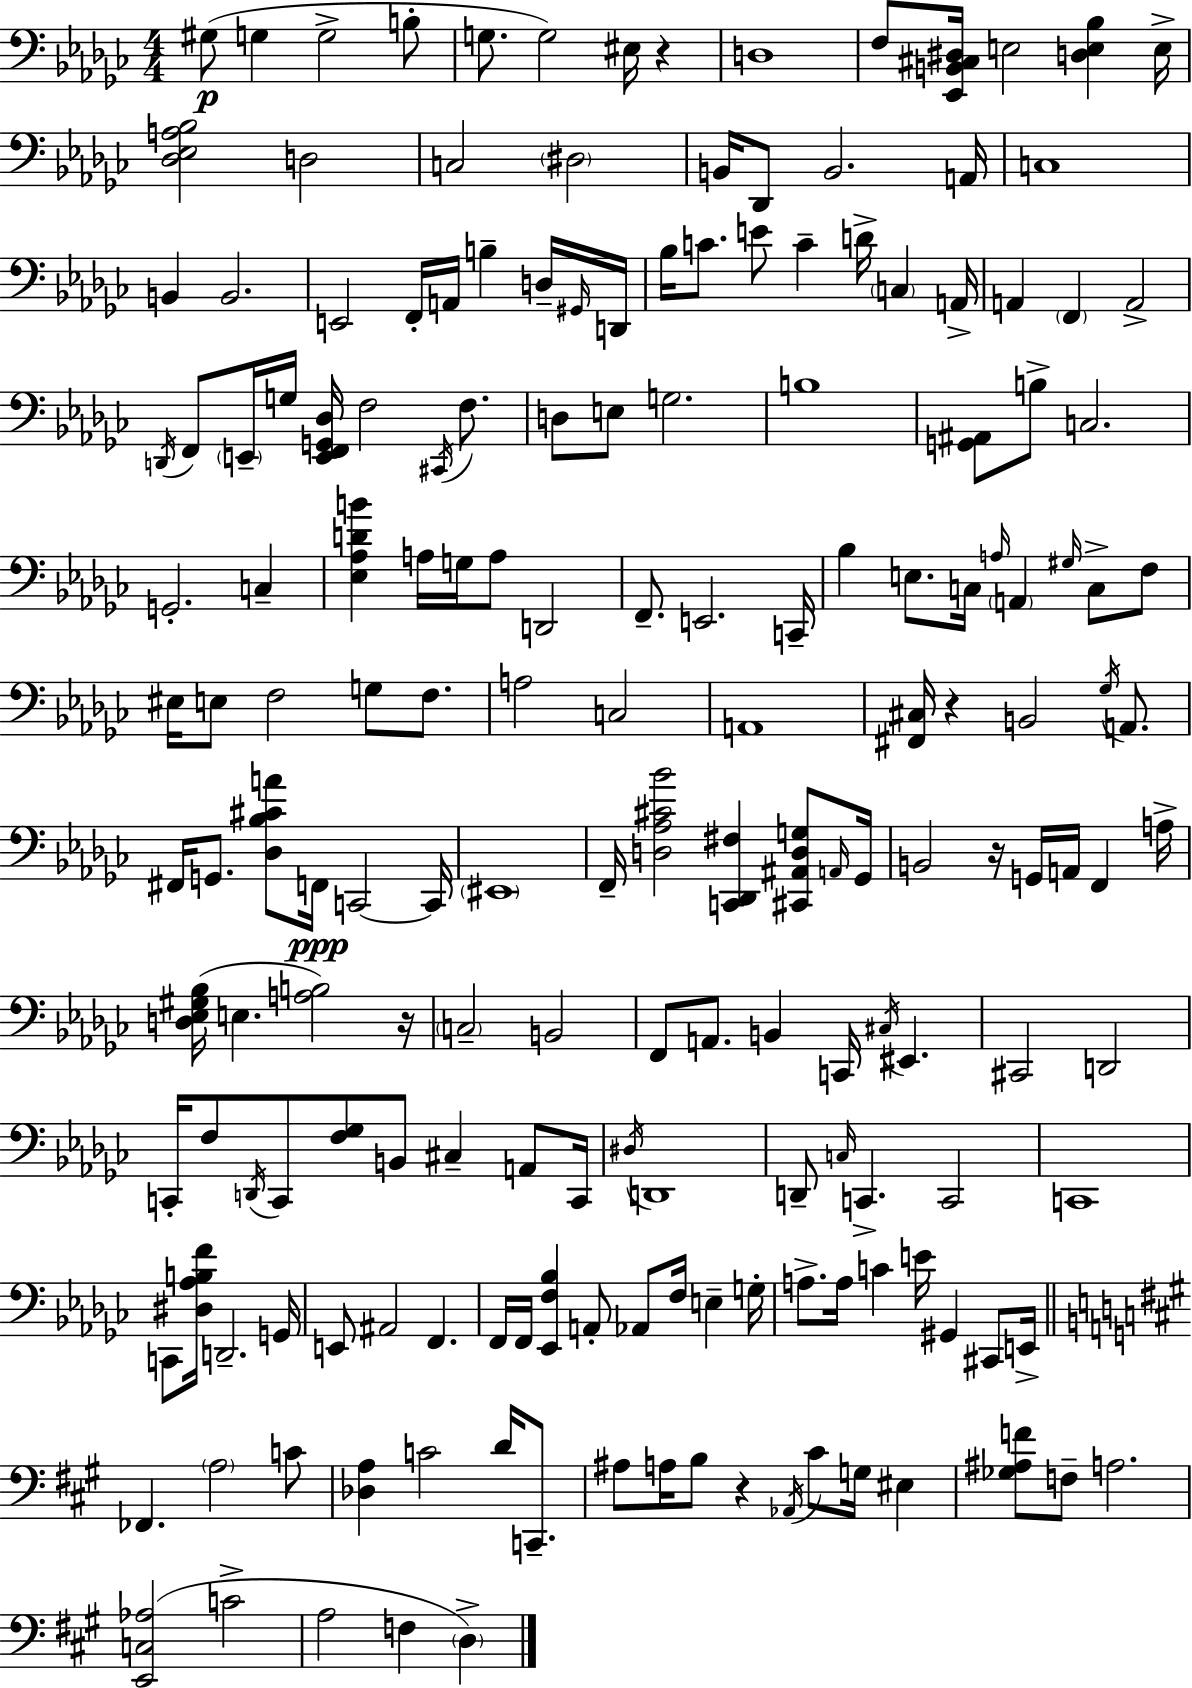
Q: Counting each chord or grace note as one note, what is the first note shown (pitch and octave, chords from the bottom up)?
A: G#3